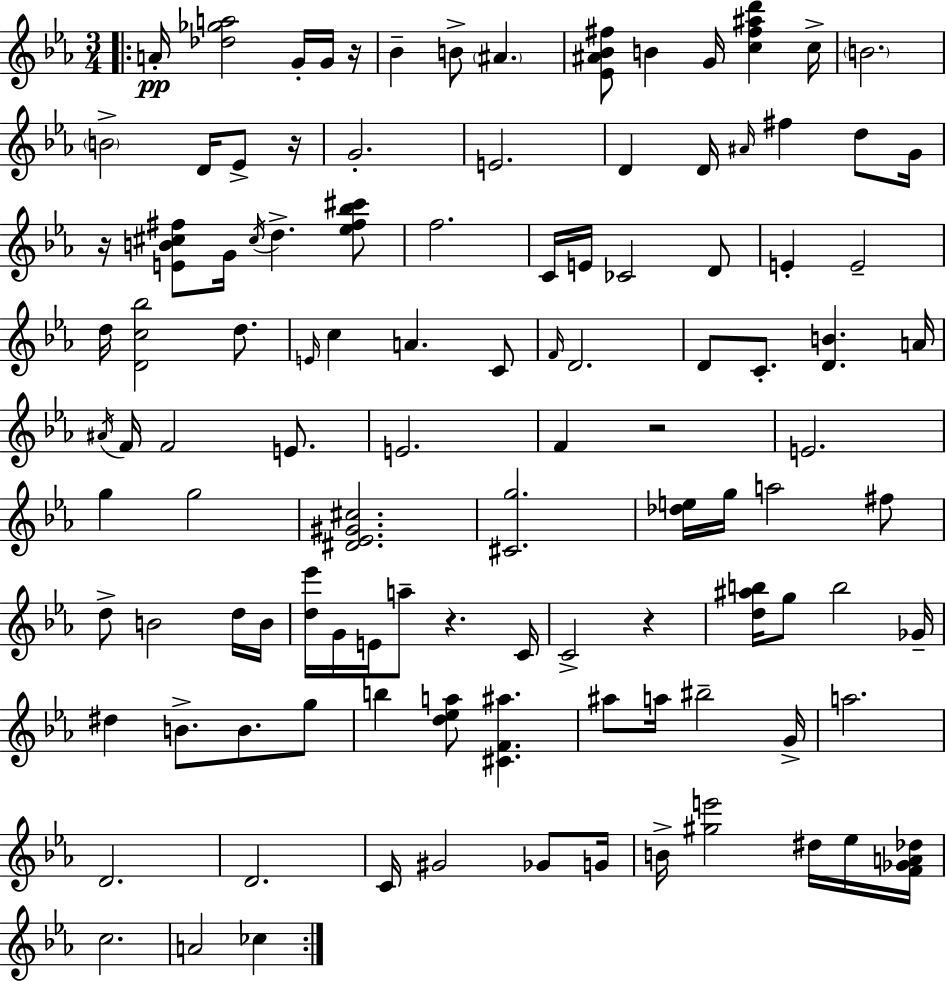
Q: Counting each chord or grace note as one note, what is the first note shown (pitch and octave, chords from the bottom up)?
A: A4